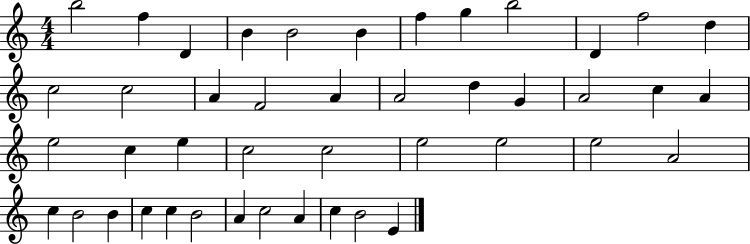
{
  \clef treble
  \numericTimeSignature
  \time 4/4
  \key c \major
  b''2 f''4 d'4 | b'4 b'2 b'4 | f''4 g''4 b''2 | d'4 f''2 d''4 | \break c''2 c''2 | a'4 f'2 a'4 | a'2 d''4 g'4 | a'2 c''4 a'4 | \break e''2 c''4 e''4 | c''2 c''2 | e''2 e''2 | e''2 a'2 | \break c''4 b'2 b'4 | c''4 c''4 b'2 | a'4 c''2 a'4 | c''4 b'2 e'4 | \break \bar "|."
}